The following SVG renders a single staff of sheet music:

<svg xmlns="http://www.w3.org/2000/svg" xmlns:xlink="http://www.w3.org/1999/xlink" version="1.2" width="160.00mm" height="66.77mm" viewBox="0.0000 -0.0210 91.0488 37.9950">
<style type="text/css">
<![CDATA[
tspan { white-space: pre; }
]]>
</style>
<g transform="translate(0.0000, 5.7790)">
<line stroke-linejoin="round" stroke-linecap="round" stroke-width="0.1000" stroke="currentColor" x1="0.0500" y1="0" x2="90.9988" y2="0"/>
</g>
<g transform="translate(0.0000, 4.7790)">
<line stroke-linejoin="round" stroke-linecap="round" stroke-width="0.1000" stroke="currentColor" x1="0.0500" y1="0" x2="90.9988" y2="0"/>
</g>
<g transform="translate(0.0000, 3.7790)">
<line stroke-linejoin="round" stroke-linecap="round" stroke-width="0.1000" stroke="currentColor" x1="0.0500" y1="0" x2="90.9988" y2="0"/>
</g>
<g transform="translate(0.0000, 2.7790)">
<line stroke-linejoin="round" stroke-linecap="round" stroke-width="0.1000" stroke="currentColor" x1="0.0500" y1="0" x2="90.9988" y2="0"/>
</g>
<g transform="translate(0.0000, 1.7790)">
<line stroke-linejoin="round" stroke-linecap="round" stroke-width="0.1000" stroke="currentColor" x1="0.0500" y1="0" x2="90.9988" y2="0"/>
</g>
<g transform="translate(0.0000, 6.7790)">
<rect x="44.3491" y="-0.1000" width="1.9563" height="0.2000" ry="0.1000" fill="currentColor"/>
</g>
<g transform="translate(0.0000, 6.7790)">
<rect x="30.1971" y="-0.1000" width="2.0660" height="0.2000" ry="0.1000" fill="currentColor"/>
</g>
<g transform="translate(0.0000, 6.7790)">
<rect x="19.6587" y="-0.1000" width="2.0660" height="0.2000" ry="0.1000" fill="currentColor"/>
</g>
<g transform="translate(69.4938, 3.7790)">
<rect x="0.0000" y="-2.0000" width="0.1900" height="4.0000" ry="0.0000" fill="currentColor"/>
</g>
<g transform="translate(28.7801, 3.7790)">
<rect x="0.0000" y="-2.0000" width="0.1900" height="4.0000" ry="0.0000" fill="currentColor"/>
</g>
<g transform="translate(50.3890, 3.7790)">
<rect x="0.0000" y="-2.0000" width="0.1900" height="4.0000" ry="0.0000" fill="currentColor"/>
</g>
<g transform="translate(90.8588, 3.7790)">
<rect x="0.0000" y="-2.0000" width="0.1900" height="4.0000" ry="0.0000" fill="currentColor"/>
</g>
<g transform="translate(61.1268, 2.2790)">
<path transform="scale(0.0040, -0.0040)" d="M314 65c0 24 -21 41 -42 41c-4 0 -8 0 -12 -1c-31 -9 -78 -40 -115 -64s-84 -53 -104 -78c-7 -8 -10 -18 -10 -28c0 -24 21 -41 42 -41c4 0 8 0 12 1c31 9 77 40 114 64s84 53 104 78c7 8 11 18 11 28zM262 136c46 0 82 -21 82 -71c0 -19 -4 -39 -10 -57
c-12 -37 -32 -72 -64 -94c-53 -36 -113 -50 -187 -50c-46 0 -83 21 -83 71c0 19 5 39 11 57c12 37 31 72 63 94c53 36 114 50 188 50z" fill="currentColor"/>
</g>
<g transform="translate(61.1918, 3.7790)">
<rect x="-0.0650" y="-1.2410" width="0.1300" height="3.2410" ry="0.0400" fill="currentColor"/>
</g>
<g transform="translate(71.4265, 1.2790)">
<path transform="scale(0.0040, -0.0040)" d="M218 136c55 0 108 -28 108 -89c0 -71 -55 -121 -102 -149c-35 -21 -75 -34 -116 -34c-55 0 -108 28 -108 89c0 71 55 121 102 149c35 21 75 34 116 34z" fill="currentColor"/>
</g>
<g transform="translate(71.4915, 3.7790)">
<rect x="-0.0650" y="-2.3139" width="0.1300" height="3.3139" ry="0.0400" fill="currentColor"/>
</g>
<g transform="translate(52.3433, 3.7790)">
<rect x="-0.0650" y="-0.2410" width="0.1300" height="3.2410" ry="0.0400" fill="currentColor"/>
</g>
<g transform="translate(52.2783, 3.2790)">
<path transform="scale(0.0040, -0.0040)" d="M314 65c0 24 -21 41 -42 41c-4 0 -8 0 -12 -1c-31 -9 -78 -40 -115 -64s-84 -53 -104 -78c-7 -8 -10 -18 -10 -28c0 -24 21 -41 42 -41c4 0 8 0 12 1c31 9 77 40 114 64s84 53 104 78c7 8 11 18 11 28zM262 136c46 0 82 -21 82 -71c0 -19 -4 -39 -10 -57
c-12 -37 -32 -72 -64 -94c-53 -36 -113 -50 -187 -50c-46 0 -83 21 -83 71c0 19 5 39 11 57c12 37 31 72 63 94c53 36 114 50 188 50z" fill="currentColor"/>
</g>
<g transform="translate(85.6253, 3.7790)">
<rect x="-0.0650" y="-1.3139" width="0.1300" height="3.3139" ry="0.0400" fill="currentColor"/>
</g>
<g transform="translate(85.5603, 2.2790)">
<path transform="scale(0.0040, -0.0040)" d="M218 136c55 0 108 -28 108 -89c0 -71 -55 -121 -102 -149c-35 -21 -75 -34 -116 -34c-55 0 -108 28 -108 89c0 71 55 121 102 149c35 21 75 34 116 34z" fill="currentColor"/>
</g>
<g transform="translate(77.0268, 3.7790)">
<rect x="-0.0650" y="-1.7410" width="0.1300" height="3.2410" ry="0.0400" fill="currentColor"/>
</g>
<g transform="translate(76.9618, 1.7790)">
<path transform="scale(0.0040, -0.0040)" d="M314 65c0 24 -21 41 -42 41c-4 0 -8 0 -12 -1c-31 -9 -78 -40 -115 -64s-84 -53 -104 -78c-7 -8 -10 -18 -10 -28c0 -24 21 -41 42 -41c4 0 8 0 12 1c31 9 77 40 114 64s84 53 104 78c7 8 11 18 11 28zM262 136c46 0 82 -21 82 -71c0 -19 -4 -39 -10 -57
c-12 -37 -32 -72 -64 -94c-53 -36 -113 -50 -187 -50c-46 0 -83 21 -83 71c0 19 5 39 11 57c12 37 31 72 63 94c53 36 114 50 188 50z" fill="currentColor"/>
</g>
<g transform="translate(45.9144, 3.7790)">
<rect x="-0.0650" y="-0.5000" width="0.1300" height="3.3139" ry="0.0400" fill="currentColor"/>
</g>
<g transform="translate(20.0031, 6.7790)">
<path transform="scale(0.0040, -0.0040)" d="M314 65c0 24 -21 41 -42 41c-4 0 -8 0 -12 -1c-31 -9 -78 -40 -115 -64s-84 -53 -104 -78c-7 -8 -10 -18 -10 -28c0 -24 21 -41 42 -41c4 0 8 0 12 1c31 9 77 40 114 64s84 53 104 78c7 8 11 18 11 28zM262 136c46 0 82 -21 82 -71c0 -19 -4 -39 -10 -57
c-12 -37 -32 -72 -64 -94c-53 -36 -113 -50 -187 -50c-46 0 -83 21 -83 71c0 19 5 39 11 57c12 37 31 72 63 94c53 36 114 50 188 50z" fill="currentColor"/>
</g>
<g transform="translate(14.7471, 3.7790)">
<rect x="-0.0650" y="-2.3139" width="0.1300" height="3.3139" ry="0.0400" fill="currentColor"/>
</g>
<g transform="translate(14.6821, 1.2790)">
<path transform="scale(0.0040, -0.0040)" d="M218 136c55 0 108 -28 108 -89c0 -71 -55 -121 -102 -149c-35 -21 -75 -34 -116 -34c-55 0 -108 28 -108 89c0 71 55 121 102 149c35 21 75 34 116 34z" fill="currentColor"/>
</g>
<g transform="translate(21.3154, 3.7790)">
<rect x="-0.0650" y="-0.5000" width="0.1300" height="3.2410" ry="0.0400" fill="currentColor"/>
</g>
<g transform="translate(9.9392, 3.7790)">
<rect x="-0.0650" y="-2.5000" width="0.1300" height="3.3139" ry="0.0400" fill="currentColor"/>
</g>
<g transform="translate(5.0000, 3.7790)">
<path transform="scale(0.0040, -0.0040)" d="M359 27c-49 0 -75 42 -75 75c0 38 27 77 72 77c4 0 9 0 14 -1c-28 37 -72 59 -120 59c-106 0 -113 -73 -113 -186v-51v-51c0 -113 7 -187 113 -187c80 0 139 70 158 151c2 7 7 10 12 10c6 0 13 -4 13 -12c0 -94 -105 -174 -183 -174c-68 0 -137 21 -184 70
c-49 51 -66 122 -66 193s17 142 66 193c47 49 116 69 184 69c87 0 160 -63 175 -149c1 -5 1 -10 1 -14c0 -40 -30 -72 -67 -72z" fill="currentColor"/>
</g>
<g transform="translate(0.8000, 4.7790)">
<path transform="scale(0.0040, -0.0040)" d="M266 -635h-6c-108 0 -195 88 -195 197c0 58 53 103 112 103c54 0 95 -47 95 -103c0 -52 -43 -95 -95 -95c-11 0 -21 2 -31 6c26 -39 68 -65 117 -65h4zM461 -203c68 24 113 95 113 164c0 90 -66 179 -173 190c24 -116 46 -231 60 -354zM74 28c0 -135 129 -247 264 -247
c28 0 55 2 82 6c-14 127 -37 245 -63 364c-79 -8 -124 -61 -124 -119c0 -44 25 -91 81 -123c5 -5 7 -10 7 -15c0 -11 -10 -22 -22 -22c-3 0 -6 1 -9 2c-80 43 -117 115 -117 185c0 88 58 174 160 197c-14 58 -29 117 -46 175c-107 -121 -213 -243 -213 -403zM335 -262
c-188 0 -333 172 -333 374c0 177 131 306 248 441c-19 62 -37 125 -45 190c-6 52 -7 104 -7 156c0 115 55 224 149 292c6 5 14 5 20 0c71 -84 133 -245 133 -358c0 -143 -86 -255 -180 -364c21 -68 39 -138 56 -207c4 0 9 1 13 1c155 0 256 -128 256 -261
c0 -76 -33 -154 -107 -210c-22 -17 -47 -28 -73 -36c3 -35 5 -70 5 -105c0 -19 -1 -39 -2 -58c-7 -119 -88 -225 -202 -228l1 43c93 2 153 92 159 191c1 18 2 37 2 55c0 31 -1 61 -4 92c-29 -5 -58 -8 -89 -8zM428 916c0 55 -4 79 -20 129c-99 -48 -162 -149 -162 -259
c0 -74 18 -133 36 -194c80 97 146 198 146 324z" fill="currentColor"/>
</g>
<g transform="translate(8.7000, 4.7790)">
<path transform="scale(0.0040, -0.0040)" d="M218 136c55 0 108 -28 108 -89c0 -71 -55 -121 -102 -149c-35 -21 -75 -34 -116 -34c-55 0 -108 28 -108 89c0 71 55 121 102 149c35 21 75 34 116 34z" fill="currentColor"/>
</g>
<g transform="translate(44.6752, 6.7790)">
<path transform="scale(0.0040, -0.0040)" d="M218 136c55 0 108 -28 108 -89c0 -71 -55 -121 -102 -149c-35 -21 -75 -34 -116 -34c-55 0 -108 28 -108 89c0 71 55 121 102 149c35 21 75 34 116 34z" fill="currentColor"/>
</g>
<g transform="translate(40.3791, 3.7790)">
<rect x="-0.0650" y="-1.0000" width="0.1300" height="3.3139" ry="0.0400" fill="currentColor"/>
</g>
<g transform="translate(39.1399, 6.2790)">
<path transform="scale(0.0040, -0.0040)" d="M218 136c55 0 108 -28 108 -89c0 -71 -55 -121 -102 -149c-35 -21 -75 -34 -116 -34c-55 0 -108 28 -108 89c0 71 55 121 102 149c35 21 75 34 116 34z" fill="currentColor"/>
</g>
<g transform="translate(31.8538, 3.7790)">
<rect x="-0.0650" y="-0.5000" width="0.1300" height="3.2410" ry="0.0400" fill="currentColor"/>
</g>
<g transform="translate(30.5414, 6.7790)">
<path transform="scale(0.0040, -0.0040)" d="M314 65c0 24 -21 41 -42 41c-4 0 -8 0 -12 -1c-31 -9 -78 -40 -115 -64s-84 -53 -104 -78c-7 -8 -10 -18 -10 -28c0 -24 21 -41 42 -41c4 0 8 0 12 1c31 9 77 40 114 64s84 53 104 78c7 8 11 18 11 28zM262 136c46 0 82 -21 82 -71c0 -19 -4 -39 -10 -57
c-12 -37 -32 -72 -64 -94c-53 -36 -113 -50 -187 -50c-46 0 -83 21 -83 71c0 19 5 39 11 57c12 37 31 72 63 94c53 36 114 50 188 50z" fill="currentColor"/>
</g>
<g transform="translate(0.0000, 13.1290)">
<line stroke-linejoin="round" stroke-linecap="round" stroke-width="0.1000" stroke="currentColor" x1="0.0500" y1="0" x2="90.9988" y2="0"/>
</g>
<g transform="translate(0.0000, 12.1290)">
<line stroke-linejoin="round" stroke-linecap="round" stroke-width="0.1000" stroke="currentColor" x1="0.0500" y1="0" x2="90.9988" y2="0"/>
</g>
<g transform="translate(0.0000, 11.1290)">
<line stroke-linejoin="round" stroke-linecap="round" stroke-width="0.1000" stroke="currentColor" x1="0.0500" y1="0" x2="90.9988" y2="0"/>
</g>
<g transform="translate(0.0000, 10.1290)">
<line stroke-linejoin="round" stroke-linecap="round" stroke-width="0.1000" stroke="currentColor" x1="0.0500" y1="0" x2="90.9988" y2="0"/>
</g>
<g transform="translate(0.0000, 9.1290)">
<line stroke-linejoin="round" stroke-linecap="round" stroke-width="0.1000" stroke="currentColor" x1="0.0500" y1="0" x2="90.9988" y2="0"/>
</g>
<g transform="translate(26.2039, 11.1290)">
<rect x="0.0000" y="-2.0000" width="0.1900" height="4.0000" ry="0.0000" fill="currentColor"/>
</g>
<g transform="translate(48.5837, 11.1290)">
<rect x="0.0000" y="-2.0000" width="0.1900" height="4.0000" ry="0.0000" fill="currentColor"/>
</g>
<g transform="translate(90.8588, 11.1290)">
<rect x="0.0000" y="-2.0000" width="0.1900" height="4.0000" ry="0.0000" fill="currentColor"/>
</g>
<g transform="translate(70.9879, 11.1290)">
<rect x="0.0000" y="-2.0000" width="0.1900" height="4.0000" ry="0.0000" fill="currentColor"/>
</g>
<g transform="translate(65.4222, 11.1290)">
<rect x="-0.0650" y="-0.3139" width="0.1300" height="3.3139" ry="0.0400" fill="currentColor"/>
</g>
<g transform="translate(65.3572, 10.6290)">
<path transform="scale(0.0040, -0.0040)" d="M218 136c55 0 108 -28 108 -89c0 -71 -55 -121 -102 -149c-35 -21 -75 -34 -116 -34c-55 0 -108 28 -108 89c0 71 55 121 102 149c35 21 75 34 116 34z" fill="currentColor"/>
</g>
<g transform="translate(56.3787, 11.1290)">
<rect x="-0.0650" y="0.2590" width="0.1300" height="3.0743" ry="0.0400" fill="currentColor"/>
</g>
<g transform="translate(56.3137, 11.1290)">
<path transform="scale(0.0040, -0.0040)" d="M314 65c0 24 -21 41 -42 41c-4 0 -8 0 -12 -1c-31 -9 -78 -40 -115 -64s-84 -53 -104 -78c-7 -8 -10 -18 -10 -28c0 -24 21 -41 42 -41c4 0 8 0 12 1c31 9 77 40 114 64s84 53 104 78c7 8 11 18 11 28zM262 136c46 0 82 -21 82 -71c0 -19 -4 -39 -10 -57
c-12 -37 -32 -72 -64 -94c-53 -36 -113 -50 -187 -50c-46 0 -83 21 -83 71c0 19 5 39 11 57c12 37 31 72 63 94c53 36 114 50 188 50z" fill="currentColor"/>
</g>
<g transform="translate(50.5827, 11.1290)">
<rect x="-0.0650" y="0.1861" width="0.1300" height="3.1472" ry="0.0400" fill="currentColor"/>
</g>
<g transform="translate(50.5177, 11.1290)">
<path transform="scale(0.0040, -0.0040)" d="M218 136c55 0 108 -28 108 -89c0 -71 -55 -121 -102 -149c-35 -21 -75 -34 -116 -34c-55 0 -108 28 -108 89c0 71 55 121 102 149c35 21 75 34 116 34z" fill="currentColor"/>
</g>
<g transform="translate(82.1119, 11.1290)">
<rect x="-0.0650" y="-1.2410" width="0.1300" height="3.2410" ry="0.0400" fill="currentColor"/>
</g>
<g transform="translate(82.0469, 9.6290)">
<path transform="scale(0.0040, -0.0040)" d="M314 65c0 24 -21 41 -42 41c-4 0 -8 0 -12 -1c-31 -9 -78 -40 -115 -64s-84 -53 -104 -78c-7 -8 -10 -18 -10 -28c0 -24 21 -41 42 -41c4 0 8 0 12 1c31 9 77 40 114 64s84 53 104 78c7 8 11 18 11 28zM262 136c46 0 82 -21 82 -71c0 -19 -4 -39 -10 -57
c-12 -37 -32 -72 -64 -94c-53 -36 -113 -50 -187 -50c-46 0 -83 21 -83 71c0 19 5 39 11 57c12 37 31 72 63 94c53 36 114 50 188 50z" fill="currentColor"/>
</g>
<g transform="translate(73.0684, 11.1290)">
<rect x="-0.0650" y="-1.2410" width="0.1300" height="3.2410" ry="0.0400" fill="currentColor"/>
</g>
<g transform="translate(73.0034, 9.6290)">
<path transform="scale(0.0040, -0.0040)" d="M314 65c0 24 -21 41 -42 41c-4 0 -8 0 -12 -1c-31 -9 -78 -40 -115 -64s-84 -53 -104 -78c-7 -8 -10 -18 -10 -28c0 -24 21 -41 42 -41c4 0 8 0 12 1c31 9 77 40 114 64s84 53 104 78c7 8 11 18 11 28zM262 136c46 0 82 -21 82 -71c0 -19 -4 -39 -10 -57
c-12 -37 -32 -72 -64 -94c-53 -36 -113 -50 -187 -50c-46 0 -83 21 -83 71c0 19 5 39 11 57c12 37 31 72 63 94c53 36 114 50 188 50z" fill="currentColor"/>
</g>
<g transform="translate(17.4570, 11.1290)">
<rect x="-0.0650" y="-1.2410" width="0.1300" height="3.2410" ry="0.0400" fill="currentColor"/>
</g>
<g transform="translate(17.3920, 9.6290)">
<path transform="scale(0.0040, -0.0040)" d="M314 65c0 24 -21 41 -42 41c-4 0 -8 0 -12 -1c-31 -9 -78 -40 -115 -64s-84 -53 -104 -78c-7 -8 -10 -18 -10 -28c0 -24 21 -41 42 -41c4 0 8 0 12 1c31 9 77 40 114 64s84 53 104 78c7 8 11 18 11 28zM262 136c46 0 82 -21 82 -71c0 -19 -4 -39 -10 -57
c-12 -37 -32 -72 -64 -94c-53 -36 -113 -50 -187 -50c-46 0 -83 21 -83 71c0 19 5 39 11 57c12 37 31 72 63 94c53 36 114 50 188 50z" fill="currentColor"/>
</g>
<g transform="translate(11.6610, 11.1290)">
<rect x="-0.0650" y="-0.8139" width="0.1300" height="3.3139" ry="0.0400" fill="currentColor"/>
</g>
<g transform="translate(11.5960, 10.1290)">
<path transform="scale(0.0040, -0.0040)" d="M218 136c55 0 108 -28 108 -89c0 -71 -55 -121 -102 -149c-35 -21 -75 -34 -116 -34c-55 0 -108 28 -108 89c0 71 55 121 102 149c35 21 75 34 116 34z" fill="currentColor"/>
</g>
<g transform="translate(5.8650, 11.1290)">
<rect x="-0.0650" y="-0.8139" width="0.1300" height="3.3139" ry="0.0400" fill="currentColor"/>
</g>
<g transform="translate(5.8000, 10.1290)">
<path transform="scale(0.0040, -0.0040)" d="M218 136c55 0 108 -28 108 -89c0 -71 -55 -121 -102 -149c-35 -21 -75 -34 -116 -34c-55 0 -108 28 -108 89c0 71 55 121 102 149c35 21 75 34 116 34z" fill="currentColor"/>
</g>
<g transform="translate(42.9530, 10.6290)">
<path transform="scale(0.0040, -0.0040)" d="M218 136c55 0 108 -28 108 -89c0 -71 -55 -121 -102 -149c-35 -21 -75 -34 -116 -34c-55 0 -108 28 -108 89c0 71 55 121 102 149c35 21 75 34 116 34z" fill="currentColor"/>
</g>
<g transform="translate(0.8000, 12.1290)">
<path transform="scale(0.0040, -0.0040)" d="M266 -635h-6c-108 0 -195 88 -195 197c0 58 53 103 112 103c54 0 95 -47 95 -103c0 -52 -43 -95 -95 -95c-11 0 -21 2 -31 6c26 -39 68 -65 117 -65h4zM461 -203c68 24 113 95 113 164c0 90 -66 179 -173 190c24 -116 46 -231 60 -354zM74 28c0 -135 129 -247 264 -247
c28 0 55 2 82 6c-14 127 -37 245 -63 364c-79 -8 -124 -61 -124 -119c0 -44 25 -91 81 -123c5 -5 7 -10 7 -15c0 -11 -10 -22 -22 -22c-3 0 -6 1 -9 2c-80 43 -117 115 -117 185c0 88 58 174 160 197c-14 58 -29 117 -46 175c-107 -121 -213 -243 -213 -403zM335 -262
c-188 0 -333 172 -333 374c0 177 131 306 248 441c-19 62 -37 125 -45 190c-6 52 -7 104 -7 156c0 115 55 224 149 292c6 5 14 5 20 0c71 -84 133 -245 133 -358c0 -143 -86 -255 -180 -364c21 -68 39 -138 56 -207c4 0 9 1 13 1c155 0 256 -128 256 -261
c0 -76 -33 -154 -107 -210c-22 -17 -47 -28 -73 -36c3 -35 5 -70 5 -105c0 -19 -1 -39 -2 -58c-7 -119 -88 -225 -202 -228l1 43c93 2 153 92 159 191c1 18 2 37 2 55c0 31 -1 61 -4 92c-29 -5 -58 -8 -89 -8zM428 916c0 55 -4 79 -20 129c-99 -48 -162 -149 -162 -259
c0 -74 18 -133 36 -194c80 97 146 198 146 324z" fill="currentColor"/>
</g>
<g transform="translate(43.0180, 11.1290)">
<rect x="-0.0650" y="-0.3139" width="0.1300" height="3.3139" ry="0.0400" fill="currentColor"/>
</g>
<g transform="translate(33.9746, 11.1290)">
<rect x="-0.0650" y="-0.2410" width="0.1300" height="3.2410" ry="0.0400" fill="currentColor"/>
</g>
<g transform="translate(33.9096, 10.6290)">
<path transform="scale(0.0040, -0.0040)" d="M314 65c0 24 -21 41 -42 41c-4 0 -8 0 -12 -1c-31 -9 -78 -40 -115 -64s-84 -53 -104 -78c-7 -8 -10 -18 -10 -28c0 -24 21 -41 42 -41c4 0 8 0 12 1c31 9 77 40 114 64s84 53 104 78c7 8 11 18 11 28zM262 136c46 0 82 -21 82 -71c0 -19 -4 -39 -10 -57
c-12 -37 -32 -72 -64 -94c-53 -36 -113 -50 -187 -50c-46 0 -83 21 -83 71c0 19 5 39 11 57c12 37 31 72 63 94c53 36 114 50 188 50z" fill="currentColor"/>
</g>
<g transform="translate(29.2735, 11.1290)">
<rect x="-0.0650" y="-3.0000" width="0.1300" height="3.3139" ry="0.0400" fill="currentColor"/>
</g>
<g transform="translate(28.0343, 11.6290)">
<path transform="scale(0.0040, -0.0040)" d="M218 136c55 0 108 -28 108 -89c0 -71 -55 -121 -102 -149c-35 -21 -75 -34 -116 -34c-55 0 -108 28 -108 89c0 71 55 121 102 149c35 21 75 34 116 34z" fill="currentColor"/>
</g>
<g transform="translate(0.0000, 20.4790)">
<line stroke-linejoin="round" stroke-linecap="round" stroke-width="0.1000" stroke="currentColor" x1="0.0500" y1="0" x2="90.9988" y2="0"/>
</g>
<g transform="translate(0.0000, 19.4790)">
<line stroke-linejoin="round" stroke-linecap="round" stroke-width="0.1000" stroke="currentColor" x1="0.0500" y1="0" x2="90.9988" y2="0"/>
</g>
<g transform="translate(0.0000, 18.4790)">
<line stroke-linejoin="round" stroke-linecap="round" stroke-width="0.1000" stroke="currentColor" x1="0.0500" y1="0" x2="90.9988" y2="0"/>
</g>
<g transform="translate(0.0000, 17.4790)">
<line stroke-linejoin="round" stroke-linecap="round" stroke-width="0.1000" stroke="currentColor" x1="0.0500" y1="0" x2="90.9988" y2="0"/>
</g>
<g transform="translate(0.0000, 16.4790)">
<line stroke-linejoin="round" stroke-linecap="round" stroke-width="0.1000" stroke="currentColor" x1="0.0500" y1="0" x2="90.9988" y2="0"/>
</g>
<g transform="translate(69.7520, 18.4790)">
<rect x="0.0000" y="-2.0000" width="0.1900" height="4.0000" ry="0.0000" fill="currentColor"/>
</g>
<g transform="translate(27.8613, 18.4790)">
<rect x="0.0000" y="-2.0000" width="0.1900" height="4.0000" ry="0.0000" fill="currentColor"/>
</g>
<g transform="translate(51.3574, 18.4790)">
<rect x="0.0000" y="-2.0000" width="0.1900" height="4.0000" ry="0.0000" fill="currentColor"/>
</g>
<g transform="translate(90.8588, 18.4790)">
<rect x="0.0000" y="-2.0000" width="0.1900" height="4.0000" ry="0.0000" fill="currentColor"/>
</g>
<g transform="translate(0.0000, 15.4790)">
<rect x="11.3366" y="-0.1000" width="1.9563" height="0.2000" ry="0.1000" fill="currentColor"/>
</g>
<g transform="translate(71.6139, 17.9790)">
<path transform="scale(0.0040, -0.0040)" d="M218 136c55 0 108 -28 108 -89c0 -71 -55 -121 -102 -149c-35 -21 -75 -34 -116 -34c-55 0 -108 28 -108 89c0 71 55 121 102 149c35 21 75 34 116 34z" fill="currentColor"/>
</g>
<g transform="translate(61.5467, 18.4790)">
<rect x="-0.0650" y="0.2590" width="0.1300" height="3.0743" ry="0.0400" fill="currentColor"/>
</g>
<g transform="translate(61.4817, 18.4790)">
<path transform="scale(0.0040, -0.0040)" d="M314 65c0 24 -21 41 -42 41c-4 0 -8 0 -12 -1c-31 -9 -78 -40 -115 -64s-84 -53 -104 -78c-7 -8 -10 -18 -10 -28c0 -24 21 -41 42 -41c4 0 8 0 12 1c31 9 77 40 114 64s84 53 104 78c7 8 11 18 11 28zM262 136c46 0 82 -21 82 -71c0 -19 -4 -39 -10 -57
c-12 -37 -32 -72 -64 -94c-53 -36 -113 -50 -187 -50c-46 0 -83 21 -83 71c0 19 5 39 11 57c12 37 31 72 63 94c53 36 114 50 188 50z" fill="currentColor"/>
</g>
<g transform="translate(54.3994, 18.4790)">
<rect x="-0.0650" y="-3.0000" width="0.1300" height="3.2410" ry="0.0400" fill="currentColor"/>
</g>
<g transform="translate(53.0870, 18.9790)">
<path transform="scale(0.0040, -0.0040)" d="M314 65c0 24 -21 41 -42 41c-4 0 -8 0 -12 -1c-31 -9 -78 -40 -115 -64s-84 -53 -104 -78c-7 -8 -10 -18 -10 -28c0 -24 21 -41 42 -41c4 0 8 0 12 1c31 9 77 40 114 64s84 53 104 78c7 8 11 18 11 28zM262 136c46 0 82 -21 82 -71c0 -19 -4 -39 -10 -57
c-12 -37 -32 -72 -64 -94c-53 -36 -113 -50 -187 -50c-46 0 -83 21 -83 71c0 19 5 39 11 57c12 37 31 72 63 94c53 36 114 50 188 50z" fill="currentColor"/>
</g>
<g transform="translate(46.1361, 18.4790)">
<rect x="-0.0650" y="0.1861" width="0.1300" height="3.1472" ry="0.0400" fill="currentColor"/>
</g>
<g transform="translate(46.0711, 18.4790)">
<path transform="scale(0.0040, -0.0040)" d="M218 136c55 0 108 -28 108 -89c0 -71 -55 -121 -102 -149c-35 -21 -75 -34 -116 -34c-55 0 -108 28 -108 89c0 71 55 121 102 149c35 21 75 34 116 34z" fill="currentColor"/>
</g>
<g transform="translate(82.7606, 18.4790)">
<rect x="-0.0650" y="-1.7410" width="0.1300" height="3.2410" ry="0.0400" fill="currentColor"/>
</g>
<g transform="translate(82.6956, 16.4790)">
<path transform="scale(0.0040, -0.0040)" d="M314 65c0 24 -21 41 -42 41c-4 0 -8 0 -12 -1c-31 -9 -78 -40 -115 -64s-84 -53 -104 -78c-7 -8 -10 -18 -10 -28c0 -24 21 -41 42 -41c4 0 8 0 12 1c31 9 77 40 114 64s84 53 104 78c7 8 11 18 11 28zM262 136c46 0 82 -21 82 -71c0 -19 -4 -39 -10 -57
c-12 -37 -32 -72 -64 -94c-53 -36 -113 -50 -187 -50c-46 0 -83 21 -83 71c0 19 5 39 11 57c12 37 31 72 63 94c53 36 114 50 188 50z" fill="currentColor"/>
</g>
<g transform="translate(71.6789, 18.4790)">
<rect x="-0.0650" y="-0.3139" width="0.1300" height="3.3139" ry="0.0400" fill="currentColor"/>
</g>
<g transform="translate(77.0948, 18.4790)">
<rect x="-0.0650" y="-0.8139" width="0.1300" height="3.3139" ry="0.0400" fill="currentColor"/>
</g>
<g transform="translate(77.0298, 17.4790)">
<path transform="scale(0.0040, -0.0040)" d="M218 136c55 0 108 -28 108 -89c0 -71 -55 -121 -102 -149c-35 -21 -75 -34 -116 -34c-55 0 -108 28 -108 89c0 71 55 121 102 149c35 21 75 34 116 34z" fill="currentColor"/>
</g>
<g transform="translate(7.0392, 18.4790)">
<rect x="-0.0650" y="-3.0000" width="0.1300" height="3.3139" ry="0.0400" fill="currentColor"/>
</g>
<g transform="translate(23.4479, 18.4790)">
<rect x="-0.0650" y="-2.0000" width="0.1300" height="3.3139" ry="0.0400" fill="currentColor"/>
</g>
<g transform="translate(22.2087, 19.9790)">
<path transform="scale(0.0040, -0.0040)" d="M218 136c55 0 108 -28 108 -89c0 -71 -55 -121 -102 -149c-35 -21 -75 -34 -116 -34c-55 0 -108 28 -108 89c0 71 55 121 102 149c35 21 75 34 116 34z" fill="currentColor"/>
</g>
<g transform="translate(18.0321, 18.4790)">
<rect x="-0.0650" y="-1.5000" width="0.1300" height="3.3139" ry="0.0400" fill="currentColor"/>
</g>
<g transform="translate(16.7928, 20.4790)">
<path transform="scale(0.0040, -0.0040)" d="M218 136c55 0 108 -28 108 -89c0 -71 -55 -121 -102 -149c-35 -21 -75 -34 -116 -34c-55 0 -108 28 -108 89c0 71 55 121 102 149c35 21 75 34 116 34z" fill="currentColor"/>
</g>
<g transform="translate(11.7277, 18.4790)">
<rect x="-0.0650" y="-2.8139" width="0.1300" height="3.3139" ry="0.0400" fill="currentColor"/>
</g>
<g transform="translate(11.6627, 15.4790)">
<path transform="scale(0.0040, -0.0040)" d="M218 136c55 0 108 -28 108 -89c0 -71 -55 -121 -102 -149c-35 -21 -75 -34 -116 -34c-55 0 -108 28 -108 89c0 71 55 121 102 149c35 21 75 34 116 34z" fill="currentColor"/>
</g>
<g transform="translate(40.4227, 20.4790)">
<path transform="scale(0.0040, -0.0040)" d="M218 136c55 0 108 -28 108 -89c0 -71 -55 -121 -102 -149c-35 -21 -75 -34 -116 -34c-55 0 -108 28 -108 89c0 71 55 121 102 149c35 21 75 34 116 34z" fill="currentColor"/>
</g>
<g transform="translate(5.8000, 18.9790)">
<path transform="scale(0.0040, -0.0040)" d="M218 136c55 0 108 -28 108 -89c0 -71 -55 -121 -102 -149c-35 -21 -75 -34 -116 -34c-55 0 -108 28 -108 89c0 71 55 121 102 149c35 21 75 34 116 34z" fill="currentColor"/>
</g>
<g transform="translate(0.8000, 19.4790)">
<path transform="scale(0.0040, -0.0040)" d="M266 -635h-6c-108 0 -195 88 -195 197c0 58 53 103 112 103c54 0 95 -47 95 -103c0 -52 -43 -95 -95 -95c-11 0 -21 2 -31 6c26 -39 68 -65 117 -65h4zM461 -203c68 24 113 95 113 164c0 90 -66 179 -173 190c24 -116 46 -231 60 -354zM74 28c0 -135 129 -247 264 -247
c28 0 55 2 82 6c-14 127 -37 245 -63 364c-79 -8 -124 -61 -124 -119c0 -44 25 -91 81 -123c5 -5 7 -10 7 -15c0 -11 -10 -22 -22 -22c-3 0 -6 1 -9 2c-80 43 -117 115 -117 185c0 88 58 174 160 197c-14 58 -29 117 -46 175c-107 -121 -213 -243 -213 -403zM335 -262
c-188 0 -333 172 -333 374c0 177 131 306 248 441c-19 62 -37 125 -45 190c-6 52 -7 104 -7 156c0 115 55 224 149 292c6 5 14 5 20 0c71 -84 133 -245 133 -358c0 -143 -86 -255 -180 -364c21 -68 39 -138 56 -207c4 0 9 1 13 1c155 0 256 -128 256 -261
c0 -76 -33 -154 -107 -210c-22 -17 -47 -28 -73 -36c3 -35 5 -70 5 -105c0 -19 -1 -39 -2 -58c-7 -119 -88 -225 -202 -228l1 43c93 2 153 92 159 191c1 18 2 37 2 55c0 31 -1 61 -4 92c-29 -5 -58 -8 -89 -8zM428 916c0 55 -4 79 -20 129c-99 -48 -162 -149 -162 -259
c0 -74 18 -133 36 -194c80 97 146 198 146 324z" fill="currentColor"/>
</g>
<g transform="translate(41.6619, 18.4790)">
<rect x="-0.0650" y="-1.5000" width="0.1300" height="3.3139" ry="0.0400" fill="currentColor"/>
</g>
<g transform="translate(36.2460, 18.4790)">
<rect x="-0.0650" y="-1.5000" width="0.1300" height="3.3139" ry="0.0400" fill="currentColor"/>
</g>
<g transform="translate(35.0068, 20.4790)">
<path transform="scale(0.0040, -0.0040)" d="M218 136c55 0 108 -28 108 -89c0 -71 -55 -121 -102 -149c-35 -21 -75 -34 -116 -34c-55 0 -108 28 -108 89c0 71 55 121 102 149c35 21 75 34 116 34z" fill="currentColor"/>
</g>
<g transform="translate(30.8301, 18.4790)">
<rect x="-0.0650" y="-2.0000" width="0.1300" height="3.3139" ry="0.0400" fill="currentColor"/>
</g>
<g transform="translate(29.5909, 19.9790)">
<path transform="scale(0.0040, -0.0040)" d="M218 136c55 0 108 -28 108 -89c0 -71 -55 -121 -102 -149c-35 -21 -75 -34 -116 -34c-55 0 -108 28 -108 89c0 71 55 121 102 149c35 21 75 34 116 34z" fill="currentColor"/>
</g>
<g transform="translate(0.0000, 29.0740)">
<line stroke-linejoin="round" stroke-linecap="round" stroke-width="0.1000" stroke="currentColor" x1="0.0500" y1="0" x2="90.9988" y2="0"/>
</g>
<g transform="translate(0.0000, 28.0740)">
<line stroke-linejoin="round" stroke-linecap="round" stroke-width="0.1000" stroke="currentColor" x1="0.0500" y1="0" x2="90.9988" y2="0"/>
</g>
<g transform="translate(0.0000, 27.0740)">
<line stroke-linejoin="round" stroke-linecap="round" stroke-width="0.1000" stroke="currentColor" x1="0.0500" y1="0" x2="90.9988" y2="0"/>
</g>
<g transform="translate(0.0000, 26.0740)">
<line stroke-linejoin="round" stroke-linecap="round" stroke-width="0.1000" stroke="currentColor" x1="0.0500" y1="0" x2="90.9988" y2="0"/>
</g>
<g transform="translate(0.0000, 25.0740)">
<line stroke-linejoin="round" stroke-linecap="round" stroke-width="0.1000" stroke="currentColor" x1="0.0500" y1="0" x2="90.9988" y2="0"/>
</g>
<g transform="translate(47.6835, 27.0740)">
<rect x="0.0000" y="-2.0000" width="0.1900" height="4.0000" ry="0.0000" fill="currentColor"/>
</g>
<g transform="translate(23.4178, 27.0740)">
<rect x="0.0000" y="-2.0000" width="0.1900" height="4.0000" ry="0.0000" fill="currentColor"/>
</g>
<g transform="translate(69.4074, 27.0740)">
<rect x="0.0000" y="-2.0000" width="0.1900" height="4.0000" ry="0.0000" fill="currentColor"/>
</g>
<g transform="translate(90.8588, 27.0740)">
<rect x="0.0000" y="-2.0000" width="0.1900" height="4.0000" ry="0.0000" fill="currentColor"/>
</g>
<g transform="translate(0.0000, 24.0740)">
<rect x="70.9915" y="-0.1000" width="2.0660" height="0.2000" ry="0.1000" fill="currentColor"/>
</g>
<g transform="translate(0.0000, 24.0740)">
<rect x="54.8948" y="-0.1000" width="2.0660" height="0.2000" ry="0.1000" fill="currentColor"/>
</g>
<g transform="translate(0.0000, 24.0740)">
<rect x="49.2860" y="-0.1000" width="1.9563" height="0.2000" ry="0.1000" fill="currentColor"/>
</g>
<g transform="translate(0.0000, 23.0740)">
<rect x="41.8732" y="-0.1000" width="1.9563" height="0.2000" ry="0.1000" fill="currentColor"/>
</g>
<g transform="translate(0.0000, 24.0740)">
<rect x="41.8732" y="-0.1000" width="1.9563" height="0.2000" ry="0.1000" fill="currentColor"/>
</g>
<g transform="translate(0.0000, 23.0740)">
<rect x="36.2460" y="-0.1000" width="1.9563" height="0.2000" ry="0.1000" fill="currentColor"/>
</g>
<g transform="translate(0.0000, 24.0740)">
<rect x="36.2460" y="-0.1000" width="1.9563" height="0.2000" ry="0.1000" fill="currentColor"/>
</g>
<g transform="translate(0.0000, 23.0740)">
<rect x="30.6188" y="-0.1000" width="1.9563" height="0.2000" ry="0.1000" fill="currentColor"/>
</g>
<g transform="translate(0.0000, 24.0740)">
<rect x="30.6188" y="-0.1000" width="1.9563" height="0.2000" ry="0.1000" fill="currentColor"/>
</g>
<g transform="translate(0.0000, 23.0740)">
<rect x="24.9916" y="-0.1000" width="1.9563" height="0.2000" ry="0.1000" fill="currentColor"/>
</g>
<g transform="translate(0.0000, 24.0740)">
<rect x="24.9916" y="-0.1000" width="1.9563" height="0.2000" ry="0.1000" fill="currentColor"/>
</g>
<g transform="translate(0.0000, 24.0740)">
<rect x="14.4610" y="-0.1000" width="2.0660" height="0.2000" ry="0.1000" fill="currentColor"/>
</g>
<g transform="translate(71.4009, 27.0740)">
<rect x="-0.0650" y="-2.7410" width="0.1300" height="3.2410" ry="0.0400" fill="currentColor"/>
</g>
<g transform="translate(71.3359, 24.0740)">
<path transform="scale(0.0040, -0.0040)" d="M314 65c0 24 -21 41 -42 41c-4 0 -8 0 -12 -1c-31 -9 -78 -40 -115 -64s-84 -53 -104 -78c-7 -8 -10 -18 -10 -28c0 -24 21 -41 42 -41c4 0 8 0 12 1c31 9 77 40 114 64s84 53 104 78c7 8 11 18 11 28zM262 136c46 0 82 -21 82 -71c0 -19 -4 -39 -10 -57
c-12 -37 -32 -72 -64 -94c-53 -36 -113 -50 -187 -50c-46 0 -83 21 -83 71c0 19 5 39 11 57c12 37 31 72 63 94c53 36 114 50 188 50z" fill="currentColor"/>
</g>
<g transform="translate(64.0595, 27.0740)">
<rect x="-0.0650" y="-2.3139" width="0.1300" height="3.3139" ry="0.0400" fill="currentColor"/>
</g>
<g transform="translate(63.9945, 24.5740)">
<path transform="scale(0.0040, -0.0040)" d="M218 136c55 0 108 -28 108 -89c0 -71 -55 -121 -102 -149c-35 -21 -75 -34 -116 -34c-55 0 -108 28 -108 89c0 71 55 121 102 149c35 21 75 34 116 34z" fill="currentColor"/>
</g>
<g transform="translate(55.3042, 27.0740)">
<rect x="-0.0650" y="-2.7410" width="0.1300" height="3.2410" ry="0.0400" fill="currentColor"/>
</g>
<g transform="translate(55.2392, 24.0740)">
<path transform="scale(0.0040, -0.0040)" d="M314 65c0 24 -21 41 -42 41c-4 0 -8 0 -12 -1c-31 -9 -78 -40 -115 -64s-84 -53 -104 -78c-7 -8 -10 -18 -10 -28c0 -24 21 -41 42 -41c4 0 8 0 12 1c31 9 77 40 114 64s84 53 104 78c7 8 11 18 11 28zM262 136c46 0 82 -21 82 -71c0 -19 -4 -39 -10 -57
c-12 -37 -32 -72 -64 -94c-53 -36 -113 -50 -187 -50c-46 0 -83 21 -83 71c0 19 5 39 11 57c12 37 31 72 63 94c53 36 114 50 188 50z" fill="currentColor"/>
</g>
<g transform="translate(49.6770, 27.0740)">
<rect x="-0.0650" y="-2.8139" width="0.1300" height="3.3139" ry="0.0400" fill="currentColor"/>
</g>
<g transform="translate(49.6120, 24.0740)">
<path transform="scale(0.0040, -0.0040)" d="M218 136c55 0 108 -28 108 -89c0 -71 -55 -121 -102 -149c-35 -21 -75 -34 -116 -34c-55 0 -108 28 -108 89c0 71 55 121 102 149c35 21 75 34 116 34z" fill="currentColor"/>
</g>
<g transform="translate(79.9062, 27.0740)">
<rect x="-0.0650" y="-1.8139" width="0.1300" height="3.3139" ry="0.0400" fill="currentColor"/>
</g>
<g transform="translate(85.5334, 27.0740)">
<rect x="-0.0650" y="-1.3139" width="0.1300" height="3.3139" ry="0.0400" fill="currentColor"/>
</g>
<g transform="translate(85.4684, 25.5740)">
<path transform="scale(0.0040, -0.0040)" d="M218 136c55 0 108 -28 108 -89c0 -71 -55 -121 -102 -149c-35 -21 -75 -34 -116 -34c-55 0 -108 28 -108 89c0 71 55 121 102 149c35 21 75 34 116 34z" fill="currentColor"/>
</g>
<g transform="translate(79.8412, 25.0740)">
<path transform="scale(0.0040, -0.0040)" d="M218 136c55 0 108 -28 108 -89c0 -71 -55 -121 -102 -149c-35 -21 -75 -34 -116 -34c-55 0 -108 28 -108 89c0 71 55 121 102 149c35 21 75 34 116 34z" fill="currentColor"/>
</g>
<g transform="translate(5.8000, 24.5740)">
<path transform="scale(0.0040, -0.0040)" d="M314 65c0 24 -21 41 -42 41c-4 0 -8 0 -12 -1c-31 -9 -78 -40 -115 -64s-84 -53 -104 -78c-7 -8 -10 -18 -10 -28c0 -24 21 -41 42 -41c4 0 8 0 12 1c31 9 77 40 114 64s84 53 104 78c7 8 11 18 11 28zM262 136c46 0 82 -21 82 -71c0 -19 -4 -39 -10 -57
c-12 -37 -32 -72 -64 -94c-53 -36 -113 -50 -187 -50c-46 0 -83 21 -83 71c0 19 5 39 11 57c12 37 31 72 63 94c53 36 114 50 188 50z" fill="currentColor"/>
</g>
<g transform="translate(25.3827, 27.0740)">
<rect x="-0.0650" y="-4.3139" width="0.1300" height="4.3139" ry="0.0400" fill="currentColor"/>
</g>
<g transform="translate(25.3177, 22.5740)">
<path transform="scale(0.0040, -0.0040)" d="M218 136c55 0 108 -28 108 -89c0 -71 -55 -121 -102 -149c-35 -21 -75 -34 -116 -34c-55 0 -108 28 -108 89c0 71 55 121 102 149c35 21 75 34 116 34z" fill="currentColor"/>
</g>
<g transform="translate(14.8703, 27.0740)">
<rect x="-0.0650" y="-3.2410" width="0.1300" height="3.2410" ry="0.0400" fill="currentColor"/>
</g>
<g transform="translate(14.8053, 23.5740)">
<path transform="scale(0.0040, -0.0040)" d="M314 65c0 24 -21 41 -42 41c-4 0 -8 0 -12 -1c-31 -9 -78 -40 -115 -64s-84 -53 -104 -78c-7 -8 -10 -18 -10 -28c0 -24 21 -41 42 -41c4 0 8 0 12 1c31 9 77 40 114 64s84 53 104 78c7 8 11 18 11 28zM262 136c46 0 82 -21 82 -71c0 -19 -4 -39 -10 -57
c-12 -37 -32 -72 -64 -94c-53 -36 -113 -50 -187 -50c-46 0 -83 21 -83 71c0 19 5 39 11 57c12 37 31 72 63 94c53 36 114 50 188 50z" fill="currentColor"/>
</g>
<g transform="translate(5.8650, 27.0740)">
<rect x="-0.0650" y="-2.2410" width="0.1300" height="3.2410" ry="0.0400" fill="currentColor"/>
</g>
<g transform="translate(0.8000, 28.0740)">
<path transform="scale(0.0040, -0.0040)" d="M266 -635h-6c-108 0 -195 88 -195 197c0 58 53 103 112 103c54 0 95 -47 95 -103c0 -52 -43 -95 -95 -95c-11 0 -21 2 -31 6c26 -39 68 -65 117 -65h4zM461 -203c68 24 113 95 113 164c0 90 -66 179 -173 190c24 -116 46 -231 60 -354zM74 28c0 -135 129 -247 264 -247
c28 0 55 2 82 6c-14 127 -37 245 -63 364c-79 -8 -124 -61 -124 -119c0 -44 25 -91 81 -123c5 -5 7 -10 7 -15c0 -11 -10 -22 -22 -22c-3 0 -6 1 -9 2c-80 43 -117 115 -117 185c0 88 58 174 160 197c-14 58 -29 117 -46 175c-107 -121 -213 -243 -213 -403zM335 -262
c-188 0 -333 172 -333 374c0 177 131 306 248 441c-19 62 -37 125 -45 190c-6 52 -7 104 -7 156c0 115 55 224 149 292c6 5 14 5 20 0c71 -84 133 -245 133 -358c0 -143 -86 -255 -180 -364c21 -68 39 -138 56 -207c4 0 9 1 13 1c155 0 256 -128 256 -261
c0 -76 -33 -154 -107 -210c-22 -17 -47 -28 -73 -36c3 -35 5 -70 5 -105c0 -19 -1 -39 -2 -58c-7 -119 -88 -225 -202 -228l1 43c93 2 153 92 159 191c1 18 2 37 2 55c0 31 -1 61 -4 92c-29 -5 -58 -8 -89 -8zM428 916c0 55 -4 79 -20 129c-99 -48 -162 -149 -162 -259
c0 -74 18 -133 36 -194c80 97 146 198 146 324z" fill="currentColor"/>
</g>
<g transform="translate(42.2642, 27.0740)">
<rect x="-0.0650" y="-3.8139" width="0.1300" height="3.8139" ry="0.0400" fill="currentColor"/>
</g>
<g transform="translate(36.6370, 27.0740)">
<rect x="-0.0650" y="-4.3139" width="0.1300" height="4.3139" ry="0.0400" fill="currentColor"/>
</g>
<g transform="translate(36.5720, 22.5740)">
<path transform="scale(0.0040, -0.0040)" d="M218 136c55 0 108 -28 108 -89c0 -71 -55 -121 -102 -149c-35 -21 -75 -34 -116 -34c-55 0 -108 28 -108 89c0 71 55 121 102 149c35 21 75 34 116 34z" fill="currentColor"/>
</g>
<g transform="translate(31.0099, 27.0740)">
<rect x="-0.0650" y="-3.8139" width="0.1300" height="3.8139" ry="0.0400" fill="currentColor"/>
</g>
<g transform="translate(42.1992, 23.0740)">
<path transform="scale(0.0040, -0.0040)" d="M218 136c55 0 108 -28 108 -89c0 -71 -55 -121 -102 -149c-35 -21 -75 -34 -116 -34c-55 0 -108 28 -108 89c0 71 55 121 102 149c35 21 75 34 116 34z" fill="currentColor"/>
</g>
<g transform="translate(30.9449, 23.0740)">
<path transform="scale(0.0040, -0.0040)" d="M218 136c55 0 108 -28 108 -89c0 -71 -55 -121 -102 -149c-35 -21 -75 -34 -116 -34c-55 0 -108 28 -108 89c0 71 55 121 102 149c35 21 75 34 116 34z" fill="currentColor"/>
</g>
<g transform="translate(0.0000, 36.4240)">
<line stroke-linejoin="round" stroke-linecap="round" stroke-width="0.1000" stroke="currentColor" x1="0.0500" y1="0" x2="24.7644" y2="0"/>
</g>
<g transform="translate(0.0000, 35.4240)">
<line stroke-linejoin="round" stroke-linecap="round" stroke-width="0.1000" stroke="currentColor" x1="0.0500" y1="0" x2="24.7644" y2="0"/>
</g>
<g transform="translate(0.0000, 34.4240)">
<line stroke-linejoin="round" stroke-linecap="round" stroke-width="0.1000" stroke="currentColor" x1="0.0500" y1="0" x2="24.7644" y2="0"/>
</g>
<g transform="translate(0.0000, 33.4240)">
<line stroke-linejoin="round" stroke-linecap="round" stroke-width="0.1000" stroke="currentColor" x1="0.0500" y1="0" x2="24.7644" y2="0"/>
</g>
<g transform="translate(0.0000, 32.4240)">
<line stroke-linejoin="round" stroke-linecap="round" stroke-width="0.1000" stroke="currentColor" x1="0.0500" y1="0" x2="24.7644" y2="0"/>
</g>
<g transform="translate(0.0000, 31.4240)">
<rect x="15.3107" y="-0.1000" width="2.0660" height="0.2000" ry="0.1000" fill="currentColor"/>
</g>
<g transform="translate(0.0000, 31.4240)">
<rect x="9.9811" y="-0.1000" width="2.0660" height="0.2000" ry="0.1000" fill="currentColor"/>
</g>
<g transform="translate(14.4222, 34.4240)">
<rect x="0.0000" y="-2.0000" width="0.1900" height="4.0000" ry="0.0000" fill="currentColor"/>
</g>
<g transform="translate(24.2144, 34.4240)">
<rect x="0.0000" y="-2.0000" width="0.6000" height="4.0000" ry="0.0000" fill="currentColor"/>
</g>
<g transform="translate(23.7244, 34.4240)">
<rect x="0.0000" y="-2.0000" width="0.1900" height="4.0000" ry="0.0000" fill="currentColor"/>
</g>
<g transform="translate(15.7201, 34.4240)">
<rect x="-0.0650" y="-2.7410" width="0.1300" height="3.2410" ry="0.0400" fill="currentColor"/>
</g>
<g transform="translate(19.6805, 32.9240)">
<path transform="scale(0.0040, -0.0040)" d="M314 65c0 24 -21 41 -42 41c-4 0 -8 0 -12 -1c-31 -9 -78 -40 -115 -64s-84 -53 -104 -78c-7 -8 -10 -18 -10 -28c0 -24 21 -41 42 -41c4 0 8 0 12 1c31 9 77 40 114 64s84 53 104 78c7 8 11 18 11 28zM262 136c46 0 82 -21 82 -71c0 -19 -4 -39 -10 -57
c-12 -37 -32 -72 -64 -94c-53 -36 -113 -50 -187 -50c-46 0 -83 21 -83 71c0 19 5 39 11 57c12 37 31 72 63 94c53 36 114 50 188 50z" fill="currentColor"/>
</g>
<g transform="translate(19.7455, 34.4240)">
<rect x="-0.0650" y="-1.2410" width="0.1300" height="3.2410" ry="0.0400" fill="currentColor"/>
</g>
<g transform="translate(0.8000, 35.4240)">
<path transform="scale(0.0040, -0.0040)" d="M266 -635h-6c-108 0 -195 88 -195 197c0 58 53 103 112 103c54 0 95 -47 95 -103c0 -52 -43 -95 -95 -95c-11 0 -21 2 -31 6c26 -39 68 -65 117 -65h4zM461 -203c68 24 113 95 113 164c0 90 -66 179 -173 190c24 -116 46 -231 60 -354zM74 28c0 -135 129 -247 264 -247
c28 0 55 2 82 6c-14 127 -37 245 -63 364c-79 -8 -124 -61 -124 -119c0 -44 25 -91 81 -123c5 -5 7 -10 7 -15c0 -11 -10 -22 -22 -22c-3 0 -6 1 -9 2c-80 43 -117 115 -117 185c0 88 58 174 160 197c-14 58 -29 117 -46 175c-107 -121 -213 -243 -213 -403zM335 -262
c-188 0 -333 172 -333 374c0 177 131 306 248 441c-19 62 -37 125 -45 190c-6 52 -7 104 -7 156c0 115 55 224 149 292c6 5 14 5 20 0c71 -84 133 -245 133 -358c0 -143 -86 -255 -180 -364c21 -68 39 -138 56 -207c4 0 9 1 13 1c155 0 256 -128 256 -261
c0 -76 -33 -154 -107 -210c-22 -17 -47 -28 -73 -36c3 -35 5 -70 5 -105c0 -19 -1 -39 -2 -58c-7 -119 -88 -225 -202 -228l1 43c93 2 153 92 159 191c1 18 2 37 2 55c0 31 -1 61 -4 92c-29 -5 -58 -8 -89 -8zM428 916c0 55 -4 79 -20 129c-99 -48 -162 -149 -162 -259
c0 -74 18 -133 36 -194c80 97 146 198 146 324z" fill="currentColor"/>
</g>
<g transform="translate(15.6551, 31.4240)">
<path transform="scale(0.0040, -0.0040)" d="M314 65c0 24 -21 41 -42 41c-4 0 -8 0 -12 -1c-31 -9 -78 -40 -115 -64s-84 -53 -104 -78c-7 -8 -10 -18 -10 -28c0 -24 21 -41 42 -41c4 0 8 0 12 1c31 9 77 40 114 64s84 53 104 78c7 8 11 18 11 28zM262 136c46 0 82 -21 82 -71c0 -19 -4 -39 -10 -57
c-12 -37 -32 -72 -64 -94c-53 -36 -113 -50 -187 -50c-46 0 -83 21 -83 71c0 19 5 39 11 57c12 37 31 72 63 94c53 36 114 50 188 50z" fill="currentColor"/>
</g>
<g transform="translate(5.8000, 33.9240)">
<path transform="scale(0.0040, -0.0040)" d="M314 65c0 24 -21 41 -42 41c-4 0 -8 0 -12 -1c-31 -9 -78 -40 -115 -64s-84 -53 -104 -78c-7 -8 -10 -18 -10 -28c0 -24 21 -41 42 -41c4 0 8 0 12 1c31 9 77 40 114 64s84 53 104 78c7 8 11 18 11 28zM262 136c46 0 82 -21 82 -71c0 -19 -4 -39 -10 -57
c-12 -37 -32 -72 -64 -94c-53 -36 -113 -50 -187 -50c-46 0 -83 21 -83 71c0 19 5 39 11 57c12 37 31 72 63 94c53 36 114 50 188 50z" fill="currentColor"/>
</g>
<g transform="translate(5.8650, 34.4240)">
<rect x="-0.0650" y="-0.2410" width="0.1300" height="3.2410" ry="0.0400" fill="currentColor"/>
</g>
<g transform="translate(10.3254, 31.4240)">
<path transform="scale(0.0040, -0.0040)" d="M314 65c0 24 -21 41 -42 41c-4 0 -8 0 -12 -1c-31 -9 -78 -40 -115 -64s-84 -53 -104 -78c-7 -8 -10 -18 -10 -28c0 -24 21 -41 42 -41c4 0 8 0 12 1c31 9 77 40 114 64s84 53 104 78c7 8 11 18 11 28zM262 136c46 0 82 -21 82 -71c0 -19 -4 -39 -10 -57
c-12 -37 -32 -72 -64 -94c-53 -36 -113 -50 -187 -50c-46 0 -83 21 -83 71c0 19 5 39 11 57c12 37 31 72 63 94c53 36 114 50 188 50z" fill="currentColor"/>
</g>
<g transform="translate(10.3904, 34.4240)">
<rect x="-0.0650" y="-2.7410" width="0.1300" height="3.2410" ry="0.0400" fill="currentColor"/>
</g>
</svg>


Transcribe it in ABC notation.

X:1
T:
M:C
L:1/8
K:C
G2 g2 C4 | C4 D2 C2 | c4 e4 | g2 f4 e2 |
d2 d2 e4 | A2 c4 c2 | B2 B4 c2 | e4 e4 |
A2 a2 E2 F2 | F2 E2 E2 B2 | A4 B4 | c2 d2 f4 |
g4 b4 | d'2 c'2 d'2 c'2 | a2 a4 g2 | a4 f2 e2 |
c4 a4 | a4 e4 |]